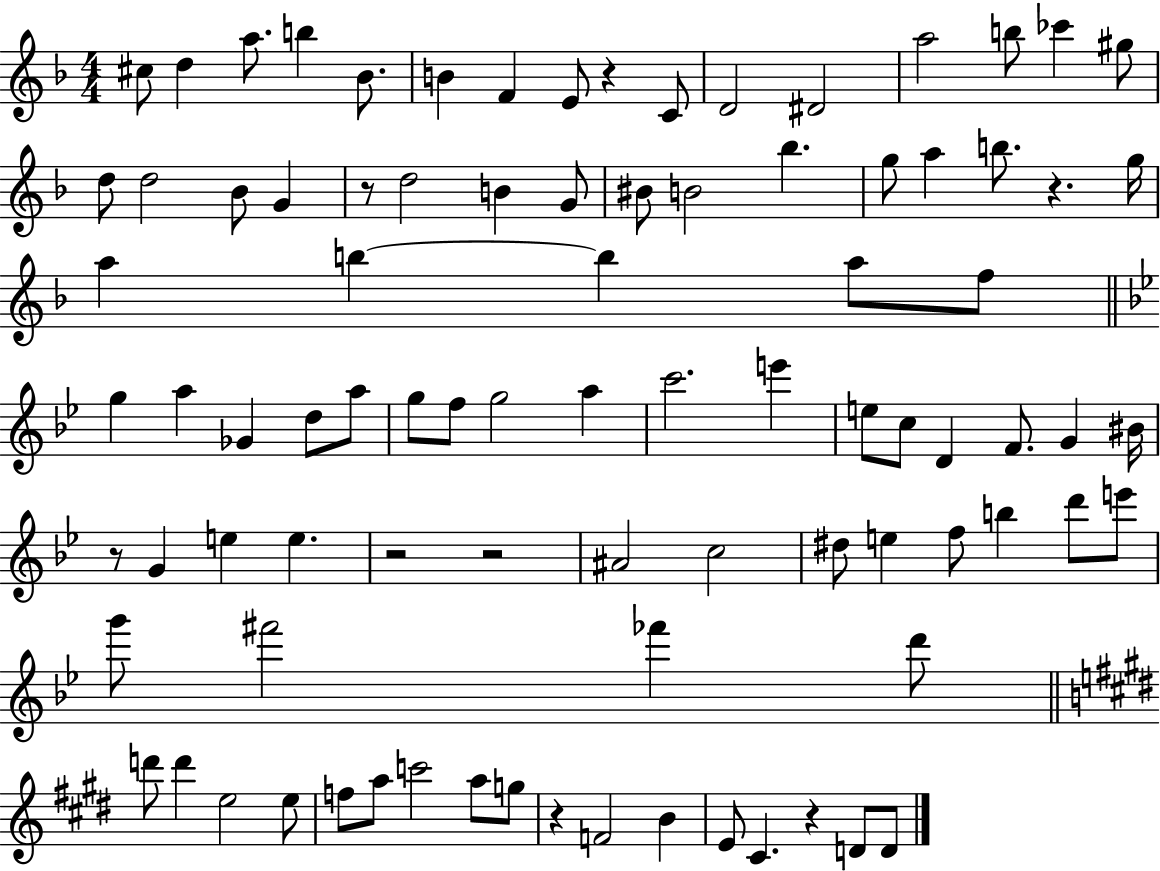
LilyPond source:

{
  \clef treble
  \numericTimeSignature
  \time 4/4
  \key f \major
  cis''8 d''4 a''8. b''4 bes'8. | b'4 f'4 e'8 r4 c'8 | d'2 dis'2 | a''2 b''8 ces'''4 gis''8 | \break d''8 d''2 bes'8 g'4 | r8 d''2 b'4 g'8 | bis'8 b'2 bes''4. | g''8 a''4 b''8. r4. g''16 | \break a''4 b''4~ b''4 a''8 f''8 | \bar "||" \break \key g \minor g''4 a''4 ges'4 d''8 a''8 | g''8 f''8 g''2 a''4 | c'''2. e'''4 | e''8 c''8 d'4 f'8. g'4 bis'16 | \break r8 g'4 e''4 e''4. | r2 r2 | ais'2 c''2 | dis''8 e''4 f''8 b''4 d'''8 e'''8 | \break g'''8 fis'''2 fes'''4 d'''8 | \bar "||" \break \key e \major d'''8 d'''4 e''2 e''8 | f''8 a''8 c'''2 a''8 g''8 | r4 f'2 b'4 | e'8 cis'4. r4 d'8 d'8 | \break \bar "|."
}